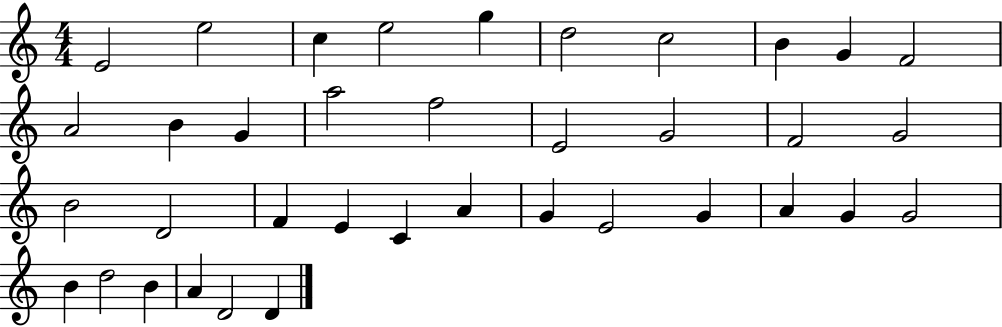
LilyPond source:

{
  \clef treble
  \numericTimeSignature
  \time 4/4
  \key c \major
  e'2 e''2 | c''4 e''2 g''4 | d''2 c''2 | b'4 g'4 f'2 | \break a'2 b'4 g'4 | a''2 f''2 | e'2 g'2 | f'2 g'2 | \break b'2 d'2 | f'4 e'4 c'4 a'4 | g'4 e'2 g'4 | a'4 g'4 g'2 | \break b'4 d''2 b'4 | a'4 d'2 d'4 | \bar "|."
}